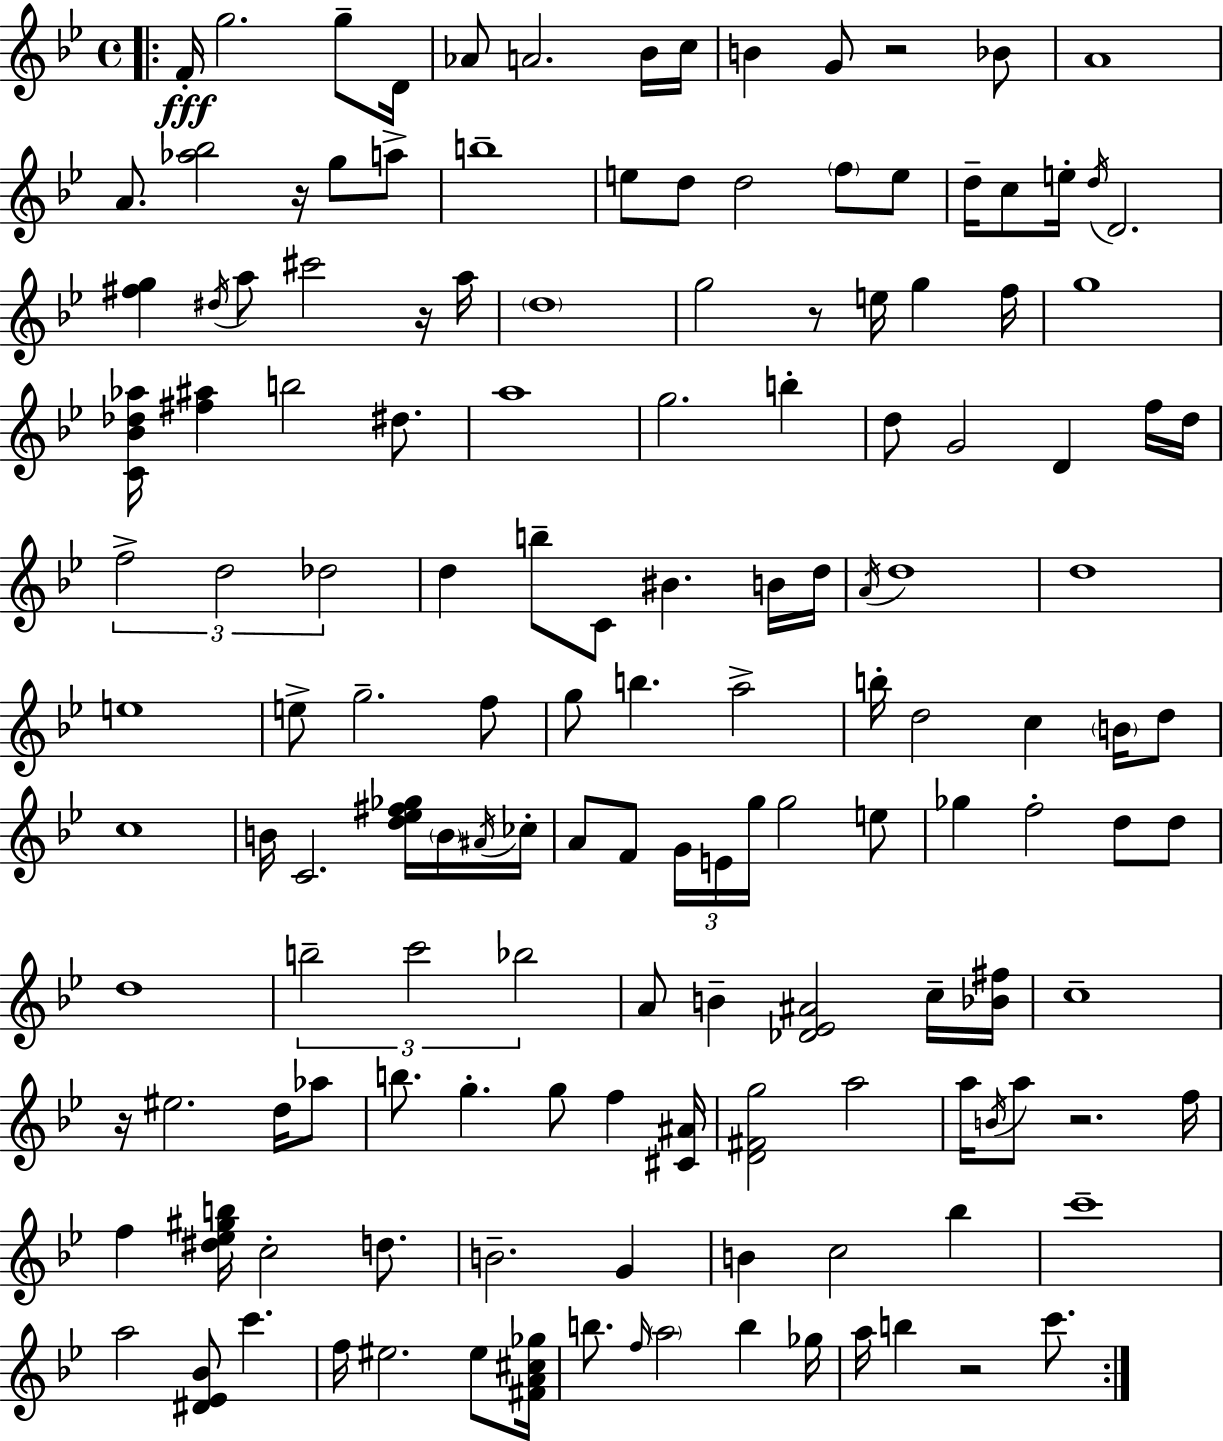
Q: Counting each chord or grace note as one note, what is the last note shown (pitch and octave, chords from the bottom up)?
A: C6